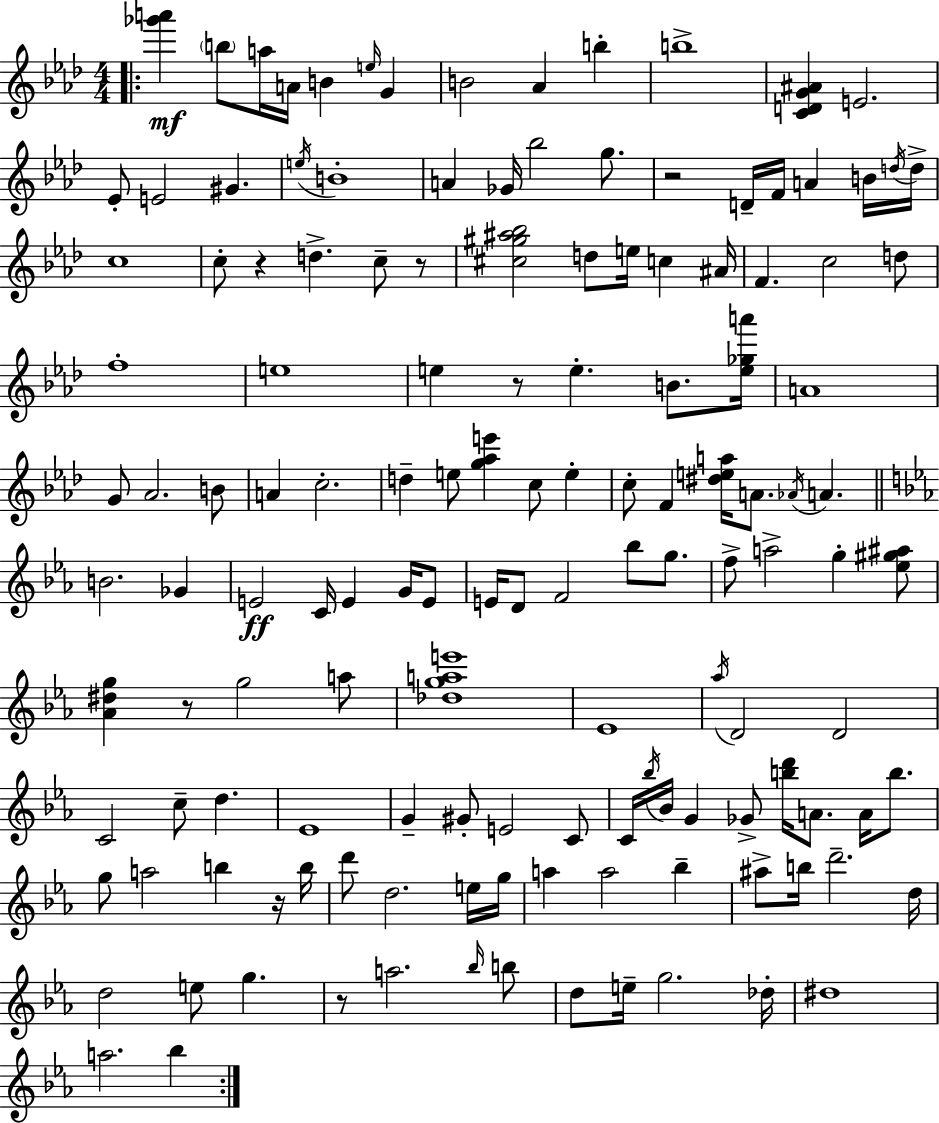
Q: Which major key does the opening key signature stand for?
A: Ab major